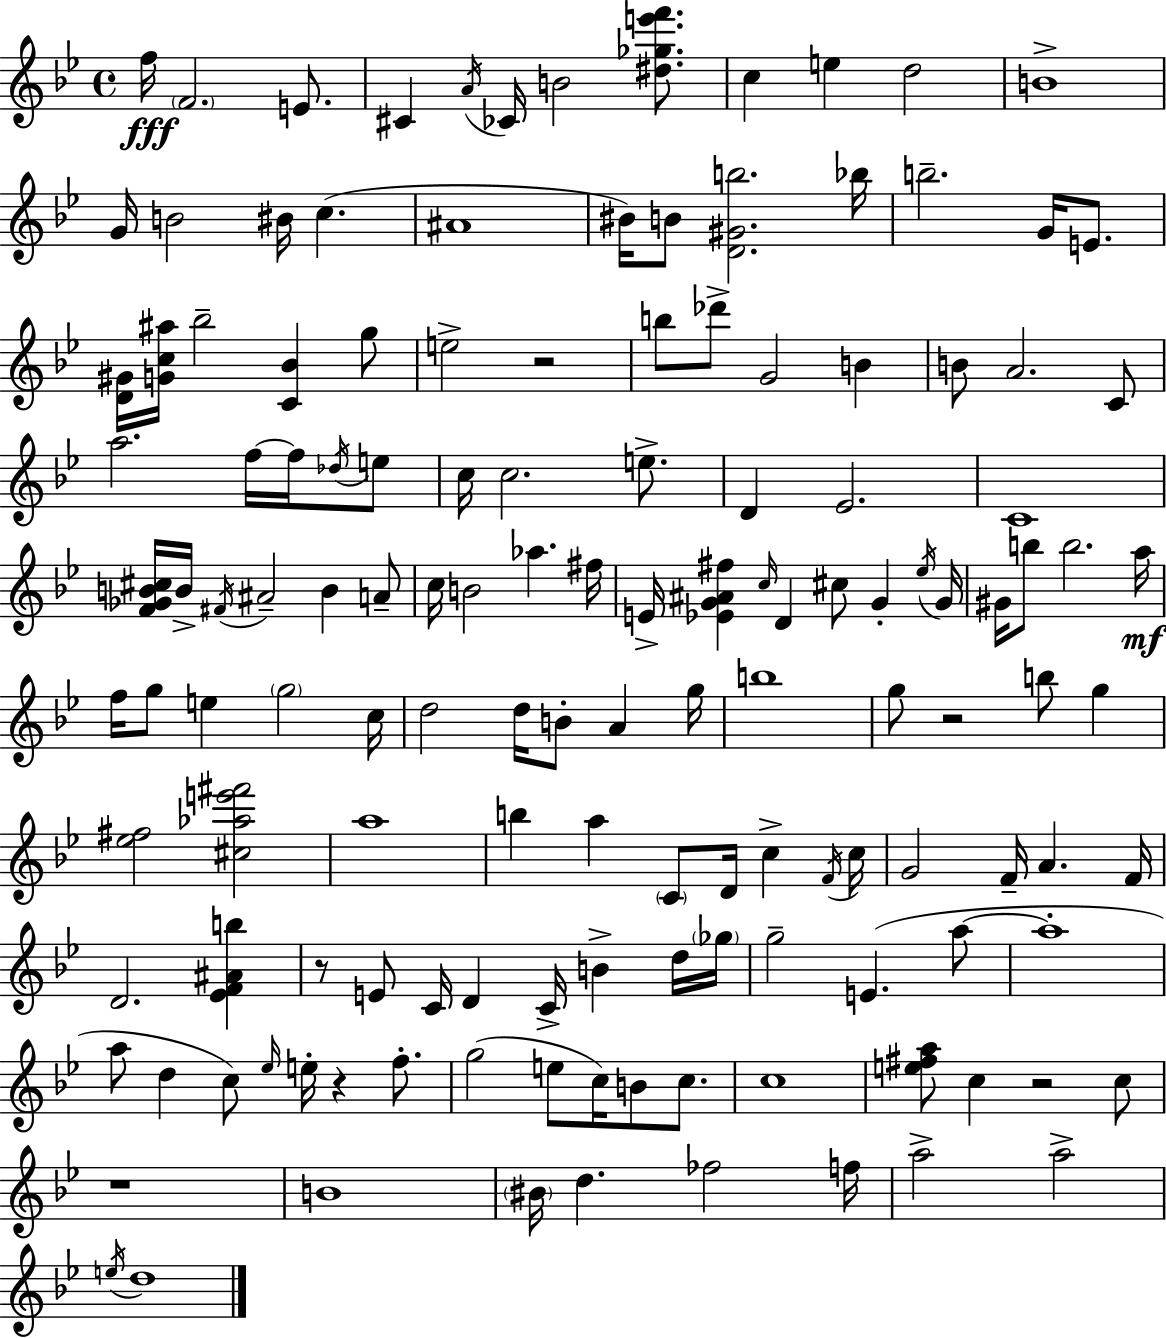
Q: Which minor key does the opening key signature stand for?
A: G minor